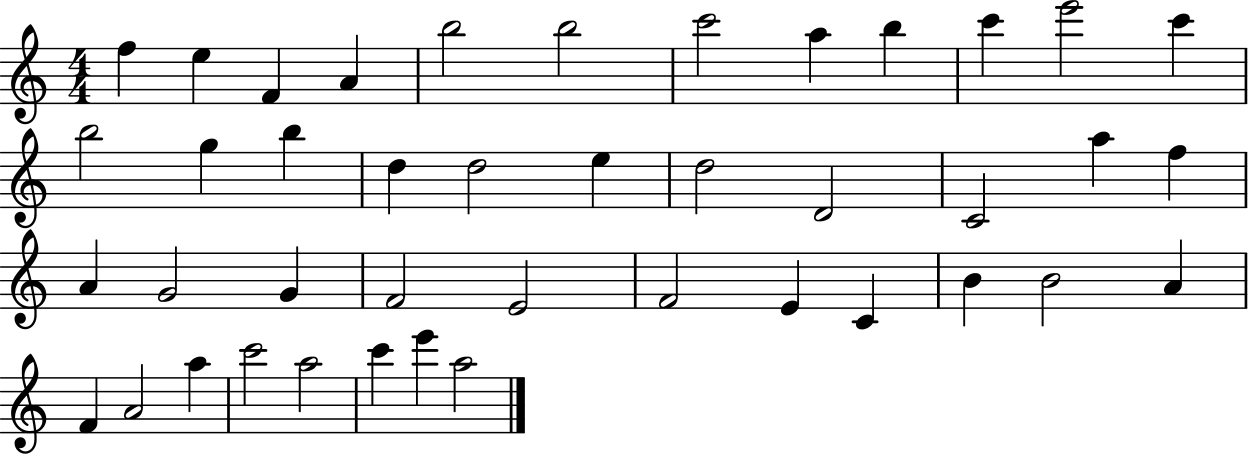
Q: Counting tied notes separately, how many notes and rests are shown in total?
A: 42